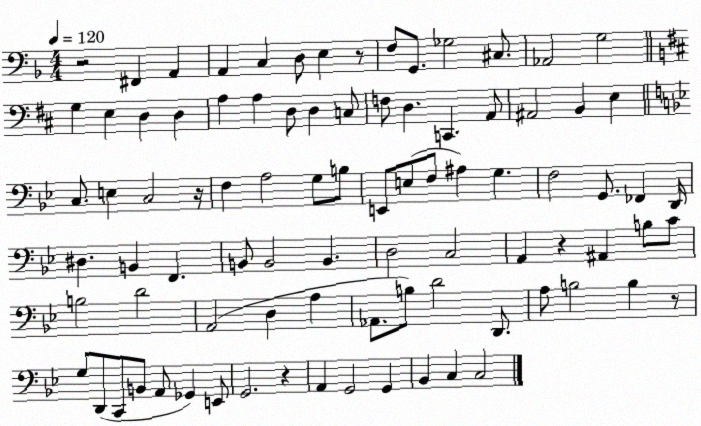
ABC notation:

X:1
T:
M:4/4
L:1/8
Q:1/4=120
K:F clef=bass
z4 ^F,,2 A,,2 | A,,2 C,2 D, E,2 z | F, G,,3/2 _G,4 ^C,3/2 | _A,,4 G,4 ||
K:D clef=bass
G,2 E,2 D,2 D,2 | A,2 A,2 D, D,2 =C, | =F, D,3 =C,,3 A,, | ^A,,4 B,,2 E,2 ||
K:Bb clef=bass
C,3/2 =E,2 C,4 z/2 | F,2 A,4 G, =B, | =E,, (=E, F, ^A,2) G,3 | F,4 G,,3/2 _F,,2 D,,/2 |
^D,3 =B,,2 F,,3 | =B,, =B,,4 =B,,3 | D,4 C,4 | A,,2 z2 ^A,,2 =B, C |
=B,4 D4 | (A,,4 D,2 A,2 | _A,,3/2 =B,) D4 D,,3/2 | A, =B,4 =B,2 z |
G, (D,, C,, =B,, A,, _G,,2) =E,, | G,,6 z2 | A,,2 G,,4 G,,2 | B,,2 C,2 C,4 |]